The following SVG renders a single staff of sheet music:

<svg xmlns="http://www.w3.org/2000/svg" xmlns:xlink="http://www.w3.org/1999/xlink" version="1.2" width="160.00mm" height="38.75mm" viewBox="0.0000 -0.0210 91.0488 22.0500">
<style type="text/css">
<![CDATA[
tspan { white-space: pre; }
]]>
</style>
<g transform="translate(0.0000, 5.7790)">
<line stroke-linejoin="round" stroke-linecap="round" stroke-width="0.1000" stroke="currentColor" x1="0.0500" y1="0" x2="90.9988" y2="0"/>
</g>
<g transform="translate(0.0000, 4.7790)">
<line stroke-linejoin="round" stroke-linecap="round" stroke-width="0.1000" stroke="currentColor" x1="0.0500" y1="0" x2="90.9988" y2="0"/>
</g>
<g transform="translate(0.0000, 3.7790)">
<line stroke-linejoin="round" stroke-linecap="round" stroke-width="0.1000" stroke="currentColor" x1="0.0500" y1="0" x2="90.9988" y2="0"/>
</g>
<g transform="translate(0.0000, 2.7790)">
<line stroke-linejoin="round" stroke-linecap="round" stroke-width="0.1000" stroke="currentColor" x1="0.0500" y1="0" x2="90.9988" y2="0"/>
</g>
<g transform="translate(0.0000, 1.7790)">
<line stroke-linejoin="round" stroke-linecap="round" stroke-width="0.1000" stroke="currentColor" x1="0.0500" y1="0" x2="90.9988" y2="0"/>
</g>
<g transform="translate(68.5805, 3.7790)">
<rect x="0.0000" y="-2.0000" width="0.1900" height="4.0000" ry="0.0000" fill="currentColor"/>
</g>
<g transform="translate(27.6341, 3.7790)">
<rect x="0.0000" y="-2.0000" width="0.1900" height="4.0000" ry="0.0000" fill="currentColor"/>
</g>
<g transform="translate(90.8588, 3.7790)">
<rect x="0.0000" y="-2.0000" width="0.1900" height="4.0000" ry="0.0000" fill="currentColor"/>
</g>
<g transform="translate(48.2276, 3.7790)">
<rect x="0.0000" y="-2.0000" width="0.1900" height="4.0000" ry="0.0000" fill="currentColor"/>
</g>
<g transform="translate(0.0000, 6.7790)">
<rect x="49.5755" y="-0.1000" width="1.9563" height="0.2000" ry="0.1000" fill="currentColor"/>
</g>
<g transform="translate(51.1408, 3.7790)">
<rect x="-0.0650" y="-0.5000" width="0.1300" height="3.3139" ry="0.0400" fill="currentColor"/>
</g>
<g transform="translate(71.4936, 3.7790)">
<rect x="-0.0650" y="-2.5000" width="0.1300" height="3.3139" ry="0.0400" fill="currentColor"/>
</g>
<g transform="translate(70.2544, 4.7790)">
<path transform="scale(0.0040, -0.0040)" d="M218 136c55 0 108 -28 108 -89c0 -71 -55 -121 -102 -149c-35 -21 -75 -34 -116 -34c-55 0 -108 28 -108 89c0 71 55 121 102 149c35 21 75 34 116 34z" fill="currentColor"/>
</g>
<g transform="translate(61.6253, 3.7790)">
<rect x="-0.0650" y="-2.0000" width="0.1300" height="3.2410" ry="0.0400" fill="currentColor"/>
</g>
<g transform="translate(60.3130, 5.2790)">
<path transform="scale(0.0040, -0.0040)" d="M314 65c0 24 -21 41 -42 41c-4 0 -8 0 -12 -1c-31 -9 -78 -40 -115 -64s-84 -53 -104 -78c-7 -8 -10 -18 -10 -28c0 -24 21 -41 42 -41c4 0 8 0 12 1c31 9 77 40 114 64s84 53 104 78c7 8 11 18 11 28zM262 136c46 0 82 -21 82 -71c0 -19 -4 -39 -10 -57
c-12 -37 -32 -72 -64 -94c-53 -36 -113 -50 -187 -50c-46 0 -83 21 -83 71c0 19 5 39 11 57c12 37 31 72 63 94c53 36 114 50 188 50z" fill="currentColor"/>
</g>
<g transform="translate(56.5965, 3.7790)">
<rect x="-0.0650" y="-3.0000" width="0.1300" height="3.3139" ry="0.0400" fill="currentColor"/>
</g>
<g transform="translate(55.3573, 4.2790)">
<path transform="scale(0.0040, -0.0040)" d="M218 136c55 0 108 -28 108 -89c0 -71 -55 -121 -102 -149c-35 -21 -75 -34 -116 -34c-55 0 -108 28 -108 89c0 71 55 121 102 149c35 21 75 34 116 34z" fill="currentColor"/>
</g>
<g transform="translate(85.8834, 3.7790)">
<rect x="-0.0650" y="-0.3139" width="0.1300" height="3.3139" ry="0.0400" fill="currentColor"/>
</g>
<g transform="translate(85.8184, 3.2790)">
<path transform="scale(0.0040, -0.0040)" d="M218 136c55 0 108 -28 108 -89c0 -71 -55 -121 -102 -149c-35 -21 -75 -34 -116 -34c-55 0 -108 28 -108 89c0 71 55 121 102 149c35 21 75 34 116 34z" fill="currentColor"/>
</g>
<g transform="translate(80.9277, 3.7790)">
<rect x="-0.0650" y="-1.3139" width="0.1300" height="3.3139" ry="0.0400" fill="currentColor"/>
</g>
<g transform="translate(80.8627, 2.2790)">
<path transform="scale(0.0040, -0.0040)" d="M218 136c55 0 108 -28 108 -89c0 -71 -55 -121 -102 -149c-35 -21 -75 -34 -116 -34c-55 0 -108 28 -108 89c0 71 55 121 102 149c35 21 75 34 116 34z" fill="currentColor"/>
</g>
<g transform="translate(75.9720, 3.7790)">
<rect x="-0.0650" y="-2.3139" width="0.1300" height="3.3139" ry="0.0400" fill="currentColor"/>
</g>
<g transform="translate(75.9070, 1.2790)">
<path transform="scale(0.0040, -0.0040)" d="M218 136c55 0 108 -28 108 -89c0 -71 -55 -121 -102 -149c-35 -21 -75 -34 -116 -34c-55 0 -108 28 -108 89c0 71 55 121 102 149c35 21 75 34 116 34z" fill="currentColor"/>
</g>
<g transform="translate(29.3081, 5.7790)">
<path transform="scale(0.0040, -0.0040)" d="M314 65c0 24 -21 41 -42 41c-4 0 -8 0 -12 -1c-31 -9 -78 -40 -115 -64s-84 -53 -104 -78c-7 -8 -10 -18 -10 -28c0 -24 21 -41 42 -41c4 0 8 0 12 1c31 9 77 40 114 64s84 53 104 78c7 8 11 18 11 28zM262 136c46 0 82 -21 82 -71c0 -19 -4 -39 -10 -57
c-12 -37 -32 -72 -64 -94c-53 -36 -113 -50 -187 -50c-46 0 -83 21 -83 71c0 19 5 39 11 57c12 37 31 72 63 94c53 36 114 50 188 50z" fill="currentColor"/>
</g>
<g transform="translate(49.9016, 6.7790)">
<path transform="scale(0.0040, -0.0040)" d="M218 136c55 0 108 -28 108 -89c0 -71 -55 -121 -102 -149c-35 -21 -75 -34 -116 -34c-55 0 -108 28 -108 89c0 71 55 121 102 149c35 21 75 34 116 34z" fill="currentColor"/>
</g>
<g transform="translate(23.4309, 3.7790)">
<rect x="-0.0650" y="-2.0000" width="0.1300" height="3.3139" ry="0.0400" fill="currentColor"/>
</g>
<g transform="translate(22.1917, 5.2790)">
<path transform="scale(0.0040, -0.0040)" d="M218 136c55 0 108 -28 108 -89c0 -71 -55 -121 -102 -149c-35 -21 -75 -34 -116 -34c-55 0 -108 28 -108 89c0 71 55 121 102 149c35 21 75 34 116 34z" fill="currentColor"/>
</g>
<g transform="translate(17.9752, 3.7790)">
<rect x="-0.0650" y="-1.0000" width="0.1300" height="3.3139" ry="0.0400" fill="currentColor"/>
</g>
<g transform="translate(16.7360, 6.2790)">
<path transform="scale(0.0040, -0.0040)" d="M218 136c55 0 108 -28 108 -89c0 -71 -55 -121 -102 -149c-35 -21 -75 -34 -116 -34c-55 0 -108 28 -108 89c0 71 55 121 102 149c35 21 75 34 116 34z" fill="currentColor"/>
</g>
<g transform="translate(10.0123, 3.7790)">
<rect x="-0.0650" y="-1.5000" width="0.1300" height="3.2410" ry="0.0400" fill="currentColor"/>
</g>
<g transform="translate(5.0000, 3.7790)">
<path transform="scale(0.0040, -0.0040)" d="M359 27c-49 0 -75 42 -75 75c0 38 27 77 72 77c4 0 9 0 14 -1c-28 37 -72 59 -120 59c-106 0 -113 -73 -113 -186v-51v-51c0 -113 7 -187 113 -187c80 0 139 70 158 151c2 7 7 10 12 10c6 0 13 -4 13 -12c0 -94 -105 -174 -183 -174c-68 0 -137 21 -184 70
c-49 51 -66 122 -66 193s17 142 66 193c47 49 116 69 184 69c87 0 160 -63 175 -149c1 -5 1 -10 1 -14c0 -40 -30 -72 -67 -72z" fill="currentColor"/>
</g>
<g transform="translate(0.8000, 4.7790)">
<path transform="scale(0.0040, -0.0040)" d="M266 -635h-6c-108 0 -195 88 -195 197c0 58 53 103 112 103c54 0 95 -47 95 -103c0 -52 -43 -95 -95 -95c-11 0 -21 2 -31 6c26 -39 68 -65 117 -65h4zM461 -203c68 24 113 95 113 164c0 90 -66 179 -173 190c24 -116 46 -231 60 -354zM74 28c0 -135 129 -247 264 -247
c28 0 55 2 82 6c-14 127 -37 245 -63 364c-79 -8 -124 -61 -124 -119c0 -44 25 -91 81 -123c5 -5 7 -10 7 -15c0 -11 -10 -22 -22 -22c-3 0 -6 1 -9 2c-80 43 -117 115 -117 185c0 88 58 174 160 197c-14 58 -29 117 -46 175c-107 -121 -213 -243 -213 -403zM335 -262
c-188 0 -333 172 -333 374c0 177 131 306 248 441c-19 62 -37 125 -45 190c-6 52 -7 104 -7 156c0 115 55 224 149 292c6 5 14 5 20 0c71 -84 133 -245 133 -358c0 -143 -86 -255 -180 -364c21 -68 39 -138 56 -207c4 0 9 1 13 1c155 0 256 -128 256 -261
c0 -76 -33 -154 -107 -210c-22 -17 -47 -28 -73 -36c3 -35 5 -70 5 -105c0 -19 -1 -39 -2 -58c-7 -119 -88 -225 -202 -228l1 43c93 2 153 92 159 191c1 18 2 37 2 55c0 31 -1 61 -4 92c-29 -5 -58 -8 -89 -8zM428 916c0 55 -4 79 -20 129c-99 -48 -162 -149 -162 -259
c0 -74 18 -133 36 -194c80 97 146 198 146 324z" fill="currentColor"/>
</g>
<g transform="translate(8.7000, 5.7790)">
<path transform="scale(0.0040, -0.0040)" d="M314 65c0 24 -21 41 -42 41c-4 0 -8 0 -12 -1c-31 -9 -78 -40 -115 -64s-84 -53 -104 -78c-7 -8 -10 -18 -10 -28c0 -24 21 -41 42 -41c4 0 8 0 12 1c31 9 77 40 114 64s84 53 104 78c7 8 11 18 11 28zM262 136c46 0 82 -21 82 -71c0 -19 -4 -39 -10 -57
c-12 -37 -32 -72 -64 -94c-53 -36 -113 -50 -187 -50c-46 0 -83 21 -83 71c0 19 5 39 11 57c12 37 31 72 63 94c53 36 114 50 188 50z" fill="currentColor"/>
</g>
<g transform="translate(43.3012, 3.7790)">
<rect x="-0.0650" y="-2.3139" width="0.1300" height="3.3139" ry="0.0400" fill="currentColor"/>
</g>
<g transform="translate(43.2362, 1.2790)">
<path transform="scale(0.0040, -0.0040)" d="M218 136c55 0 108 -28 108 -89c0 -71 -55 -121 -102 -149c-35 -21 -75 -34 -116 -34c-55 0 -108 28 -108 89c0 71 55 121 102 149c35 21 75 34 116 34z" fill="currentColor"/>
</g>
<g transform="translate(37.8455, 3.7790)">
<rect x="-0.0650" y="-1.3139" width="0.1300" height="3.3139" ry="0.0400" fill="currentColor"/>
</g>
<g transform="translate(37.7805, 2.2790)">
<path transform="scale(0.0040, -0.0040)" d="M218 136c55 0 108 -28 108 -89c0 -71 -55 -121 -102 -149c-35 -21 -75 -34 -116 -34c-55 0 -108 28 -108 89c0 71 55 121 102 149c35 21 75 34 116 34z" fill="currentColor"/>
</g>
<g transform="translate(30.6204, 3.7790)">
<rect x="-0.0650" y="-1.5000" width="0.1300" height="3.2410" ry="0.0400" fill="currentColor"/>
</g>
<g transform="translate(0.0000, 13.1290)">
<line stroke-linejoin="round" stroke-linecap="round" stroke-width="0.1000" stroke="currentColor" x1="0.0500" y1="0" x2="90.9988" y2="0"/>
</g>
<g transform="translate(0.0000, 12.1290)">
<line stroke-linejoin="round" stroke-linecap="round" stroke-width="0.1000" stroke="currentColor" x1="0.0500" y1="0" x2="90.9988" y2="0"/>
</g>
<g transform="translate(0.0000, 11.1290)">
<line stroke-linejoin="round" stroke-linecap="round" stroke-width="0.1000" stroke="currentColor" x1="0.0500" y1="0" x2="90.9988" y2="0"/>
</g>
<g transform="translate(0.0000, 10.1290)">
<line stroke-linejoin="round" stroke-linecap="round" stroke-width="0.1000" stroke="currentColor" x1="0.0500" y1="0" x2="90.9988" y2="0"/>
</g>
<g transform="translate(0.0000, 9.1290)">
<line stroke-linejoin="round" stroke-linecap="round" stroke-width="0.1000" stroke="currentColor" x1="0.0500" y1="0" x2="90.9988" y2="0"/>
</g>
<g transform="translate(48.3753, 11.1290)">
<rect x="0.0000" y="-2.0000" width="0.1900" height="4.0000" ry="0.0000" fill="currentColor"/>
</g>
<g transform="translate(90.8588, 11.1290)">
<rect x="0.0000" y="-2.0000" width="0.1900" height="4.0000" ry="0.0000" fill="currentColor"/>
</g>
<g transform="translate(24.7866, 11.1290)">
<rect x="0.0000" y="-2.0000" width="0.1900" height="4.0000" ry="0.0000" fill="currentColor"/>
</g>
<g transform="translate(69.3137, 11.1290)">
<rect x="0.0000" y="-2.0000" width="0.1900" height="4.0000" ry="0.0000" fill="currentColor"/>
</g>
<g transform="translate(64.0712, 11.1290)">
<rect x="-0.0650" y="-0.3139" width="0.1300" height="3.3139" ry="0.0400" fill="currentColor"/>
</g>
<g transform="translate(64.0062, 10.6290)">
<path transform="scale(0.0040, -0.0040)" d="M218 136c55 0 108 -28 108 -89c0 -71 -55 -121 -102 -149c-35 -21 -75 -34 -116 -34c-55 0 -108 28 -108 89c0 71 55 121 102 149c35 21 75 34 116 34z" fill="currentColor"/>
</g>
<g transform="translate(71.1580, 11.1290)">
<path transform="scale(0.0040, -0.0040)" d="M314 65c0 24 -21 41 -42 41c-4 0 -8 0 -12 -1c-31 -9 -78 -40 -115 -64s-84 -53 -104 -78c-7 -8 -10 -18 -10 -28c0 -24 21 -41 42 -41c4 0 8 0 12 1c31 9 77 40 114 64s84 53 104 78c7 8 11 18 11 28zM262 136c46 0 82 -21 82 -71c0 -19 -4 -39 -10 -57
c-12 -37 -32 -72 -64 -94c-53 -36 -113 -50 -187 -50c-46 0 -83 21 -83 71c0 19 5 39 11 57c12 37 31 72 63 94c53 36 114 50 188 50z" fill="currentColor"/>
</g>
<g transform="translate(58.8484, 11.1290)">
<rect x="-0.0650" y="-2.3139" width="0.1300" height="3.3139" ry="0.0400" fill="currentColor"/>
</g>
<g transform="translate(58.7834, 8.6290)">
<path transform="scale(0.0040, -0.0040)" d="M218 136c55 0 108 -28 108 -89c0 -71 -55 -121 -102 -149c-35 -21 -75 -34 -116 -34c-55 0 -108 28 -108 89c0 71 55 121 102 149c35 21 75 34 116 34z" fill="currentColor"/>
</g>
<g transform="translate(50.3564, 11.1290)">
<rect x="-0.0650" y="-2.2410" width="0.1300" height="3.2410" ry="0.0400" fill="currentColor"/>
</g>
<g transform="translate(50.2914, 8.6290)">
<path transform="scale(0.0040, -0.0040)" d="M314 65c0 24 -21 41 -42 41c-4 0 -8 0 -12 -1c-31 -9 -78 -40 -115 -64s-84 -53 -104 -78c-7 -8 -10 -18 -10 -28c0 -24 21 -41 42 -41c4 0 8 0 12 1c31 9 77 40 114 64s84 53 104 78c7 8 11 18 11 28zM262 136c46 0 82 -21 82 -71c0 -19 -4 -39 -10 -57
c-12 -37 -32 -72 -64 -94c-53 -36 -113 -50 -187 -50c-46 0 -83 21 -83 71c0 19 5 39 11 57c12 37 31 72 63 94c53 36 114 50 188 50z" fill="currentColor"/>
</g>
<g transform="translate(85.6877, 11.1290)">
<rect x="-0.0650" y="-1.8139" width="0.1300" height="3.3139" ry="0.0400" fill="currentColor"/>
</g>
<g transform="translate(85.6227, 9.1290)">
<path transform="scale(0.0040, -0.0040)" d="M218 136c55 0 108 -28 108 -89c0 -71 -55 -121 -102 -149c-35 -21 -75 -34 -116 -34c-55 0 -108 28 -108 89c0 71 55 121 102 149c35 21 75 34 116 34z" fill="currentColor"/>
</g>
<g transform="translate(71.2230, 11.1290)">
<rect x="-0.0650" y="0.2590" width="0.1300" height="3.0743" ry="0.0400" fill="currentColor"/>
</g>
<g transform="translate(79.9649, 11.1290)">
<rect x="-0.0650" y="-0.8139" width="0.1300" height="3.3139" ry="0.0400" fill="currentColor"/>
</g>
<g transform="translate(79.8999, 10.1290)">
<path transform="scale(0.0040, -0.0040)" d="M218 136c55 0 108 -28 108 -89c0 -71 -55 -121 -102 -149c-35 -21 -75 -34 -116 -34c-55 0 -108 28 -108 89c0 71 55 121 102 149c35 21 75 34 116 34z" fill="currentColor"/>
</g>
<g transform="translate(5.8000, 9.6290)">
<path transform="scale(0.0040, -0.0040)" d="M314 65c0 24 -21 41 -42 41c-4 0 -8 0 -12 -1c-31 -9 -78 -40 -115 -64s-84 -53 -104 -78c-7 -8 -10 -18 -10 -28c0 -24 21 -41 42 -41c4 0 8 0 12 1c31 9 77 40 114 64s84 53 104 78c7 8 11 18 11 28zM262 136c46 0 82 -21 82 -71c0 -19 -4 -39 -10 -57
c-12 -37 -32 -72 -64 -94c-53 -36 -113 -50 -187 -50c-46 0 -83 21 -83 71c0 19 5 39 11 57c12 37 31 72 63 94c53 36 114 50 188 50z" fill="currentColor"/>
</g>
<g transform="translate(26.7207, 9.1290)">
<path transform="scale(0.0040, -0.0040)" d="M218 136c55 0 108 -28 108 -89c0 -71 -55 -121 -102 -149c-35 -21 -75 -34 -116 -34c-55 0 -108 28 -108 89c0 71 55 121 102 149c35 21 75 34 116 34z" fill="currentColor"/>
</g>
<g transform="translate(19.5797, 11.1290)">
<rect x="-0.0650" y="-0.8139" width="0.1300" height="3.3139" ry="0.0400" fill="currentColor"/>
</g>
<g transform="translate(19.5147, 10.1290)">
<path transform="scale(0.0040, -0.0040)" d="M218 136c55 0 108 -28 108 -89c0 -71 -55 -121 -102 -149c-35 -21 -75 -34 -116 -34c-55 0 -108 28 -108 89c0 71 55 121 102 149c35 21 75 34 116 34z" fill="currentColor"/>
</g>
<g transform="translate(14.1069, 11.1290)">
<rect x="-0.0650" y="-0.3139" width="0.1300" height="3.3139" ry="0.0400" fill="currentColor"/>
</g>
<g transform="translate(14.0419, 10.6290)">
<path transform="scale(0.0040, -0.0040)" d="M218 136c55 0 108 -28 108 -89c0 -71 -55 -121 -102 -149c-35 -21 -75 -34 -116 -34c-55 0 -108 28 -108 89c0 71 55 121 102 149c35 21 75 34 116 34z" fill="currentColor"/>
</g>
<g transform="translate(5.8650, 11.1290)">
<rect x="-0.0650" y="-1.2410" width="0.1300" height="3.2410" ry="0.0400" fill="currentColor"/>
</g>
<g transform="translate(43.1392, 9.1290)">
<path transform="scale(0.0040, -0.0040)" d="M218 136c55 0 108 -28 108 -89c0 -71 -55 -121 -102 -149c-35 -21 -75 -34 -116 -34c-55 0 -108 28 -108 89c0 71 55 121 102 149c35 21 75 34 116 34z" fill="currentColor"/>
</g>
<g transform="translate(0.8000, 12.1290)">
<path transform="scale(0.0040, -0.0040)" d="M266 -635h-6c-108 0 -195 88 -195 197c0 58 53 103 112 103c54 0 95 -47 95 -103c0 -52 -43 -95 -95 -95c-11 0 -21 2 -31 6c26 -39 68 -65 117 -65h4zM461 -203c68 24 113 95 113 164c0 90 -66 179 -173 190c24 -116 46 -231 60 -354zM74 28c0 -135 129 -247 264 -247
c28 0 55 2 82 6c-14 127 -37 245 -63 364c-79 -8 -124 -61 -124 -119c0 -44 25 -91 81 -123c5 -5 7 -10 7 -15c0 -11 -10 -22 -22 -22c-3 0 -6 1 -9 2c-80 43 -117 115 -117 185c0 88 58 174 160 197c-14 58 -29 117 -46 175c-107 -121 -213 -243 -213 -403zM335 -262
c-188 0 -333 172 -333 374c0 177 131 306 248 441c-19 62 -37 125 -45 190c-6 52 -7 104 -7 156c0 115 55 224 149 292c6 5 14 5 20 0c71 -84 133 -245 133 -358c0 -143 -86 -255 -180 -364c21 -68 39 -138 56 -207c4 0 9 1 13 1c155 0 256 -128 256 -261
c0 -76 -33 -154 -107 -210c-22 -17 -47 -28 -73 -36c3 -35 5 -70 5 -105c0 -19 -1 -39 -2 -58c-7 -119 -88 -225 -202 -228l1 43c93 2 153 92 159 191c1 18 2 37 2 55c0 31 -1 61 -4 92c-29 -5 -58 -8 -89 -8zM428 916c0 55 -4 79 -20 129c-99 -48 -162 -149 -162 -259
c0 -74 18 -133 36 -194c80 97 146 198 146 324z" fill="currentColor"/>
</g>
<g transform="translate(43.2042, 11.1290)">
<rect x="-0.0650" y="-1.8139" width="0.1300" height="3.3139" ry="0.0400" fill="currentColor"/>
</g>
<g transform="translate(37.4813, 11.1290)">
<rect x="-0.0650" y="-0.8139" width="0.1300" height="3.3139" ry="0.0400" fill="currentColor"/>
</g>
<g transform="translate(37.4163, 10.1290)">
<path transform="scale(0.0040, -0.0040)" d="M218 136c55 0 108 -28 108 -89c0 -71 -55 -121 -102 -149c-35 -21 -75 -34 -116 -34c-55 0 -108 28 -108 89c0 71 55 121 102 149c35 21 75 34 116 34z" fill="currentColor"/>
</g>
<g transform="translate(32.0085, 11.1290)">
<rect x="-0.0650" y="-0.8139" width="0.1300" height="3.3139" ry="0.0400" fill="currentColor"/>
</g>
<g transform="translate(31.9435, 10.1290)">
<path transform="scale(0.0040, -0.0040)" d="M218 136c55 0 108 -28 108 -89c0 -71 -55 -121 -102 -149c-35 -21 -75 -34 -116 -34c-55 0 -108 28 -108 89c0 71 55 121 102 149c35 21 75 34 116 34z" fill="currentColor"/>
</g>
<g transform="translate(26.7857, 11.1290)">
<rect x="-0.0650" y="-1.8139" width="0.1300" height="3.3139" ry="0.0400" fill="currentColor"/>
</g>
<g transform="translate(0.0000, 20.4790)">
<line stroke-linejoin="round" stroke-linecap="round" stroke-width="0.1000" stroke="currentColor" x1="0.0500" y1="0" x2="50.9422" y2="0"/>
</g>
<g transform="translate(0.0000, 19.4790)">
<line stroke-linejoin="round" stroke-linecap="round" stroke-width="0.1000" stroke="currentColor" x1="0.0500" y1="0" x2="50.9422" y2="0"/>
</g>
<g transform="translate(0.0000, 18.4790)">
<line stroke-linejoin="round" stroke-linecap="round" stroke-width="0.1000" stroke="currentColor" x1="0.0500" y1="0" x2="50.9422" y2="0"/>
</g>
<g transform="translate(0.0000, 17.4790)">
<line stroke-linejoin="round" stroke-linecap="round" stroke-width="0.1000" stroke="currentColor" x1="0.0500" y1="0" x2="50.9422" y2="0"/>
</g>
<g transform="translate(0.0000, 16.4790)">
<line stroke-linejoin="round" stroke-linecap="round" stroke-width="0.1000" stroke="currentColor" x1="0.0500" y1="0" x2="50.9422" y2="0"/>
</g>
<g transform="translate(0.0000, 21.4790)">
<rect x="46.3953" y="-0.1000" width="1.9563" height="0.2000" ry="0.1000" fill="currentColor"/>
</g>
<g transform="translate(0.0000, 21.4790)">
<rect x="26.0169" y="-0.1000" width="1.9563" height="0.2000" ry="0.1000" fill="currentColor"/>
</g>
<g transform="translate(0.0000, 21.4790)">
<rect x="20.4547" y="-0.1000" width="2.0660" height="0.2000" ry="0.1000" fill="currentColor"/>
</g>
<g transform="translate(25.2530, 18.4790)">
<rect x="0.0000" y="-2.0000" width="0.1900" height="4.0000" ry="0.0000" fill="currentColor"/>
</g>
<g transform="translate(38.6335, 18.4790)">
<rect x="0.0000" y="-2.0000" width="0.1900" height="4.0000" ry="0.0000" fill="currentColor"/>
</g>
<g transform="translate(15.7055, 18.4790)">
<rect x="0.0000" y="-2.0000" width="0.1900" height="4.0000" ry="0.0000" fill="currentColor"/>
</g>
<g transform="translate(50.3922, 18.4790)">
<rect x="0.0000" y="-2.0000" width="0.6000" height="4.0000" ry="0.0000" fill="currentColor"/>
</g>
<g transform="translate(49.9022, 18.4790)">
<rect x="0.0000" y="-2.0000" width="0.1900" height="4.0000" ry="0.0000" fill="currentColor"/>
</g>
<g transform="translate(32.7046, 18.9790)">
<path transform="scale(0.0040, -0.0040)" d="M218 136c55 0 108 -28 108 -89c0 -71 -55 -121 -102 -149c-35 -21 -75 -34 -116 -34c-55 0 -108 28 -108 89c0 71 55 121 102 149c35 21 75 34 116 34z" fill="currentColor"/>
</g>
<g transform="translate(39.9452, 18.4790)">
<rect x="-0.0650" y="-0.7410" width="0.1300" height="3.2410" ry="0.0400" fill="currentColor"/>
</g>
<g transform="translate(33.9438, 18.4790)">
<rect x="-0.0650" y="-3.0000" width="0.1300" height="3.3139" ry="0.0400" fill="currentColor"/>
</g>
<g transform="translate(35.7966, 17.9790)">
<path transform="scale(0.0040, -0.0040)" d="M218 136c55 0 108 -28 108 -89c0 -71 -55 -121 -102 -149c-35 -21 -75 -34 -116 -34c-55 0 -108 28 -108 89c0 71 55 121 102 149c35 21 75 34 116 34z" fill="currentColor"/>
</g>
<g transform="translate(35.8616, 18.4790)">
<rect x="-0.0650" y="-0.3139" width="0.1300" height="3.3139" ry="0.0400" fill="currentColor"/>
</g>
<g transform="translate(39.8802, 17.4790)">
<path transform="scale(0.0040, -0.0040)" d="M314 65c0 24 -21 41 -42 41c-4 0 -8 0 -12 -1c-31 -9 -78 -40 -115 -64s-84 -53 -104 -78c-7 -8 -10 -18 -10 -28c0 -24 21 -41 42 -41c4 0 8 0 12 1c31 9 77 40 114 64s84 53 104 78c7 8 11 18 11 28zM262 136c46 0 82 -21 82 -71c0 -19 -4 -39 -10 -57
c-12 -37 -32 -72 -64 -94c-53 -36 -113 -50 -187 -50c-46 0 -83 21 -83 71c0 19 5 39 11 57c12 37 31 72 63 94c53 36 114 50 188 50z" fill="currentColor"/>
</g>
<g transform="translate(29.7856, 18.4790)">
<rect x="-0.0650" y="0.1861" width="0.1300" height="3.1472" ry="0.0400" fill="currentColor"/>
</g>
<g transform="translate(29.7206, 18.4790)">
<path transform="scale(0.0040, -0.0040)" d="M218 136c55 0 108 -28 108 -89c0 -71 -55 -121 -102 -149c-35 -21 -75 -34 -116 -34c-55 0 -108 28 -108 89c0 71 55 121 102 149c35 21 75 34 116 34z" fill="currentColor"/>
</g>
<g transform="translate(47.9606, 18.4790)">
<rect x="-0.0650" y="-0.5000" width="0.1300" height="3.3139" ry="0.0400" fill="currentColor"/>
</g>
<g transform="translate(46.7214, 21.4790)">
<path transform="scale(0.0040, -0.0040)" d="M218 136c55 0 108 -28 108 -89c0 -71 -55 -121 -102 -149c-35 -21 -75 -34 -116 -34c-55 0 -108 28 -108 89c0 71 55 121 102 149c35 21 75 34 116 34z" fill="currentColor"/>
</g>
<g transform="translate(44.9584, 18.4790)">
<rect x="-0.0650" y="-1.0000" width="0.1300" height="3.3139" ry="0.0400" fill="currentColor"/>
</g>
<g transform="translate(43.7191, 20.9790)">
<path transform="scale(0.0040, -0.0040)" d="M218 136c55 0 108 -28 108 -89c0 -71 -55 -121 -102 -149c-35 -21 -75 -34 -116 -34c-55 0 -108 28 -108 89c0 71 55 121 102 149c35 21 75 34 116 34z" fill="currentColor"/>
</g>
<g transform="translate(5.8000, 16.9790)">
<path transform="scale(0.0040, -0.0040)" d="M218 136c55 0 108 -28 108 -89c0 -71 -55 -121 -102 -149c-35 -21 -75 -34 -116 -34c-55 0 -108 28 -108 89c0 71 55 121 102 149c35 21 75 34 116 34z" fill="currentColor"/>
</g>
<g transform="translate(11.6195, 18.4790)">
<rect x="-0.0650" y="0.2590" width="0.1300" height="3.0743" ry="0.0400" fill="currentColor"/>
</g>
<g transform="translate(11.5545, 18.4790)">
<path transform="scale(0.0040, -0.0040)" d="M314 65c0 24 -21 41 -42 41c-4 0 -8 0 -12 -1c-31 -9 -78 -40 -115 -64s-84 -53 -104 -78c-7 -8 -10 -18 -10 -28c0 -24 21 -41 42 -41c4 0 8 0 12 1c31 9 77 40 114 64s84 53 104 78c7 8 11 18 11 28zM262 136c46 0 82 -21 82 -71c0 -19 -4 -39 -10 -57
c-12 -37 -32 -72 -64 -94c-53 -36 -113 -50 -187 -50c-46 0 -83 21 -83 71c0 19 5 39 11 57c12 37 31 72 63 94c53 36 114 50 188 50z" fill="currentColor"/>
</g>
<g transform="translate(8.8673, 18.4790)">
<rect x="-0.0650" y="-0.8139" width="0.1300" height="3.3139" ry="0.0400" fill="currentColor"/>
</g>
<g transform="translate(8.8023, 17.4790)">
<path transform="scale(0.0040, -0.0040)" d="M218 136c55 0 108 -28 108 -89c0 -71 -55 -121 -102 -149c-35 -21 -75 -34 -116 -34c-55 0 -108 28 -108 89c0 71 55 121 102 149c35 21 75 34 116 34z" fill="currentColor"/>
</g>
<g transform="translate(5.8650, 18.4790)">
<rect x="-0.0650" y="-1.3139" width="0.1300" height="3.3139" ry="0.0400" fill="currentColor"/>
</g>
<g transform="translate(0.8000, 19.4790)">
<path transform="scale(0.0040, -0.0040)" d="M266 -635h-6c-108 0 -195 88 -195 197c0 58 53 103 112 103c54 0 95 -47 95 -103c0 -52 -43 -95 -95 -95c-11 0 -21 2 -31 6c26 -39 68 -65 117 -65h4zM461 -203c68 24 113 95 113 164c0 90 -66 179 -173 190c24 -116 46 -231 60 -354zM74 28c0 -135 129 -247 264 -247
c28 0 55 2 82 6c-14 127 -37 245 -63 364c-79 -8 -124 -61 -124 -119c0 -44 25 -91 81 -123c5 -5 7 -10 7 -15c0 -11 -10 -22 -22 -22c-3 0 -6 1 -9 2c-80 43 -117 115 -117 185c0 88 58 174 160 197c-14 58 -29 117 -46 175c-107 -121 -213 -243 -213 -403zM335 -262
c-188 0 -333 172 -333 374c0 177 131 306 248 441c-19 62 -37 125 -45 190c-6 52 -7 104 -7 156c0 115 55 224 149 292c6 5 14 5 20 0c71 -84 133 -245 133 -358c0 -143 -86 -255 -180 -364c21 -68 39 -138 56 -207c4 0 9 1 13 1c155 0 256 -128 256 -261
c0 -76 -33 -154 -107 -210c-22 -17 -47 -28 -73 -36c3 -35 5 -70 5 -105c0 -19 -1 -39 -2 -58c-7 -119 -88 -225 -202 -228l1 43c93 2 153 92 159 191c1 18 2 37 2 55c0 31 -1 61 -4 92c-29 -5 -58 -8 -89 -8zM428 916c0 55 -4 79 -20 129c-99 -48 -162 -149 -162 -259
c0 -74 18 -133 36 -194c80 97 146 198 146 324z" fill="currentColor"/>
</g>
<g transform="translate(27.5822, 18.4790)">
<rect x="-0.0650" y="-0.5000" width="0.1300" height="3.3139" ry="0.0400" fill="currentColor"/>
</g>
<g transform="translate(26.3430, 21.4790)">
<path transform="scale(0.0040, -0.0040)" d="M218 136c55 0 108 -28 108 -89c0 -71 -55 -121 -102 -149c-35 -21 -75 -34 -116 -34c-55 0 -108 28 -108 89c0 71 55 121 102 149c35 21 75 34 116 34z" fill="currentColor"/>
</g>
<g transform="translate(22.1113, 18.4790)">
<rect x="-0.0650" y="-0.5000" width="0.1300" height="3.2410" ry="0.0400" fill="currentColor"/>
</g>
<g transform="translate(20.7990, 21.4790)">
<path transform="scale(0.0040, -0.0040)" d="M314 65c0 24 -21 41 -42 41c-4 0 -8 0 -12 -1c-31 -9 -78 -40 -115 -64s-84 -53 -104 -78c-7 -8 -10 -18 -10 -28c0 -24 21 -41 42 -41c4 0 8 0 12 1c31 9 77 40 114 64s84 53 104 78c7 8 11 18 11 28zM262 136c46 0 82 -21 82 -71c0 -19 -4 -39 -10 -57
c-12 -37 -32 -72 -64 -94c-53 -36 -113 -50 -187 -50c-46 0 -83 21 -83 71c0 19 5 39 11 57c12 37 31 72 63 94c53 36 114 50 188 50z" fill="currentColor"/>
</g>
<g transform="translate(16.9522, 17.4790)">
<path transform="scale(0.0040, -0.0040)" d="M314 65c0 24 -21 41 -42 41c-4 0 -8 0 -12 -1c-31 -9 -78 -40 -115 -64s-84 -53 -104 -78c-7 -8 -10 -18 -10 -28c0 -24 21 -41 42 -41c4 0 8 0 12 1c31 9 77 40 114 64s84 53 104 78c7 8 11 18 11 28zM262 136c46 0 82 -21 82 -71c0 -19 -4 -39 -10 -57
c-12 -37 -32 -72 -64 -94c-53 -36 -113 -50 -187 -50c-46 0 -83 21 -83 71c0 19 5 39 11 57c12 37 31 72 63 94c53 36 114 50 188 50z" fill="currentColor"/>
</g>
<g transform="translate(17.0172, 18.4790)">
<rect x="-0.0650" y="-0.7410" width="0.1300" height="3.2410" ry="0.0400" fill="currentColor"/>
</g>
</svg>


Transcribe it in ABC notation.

X:1
T:
M:C
L:1/8
K:C
E4 D2 F2 | E4 e2 g2 | C2 A2 F4 | G2 g2 e2 c2 |
e4 c2 d2 | f2 d2 d2 f2 | g4 g2 c2 | B4 d2 f2 |
e2 d2 B4 | d4 C4 | C2 B2 A2 c2 | d4 D2 C2 |]